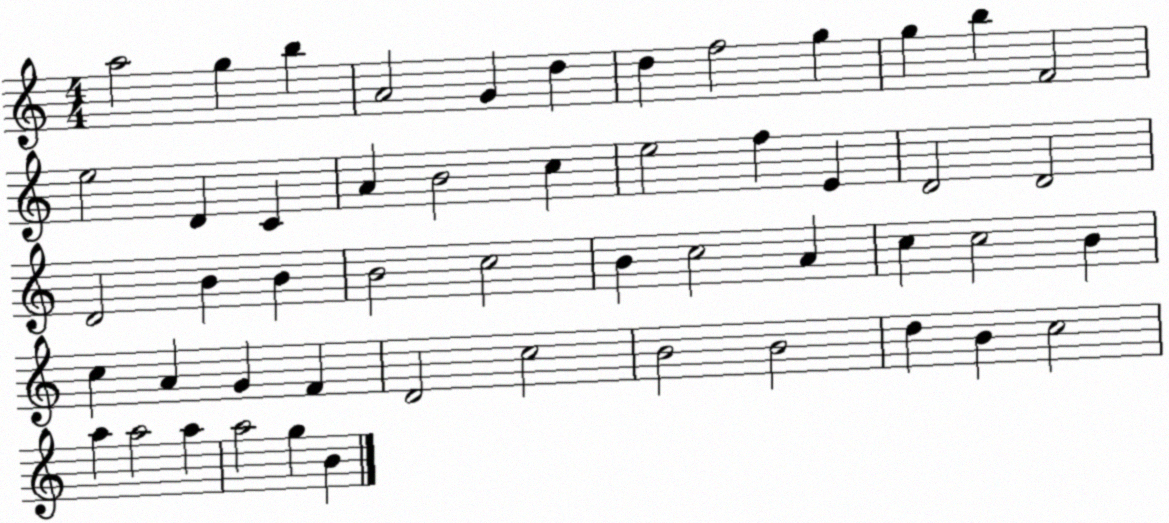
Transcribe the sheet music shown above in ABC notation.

X:1
T:
M:4/4
L:1/8
K:C
a4 g2 b2 | A4 G2 d2 | d2 f4 g2 | g2 b2 F4 |
e4 D2 C2 | A2 B4 c2 | e4 f2 E2 | D4 D4 |
D4 B2 B2 | B4 c4 | B2 c4 A2 | c2 c4 B2 |
c2 A2 G2 F2 | D4 c4 | B4 B4 | d2 B2 c4 |
a2 a4 a2 | a4 g2 B2 |]